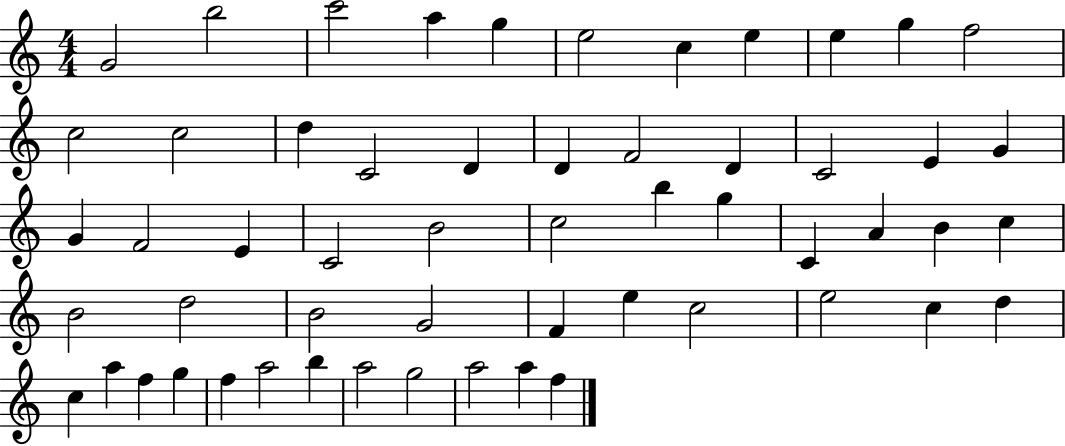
{
  \clef treble
  \numericTimeSignature
  \time 4/4
  \key c \major
  g'2 b''2 | c'''2 a''4 g''4 | e''2 c''4 e''4 | e''4 g''4 f''2 | \break c''2 c''2 | d''4 c'2 d'4 | d'4 f'2 d'4 | c'2 e'4 g'4 | \break g'4 f'2 e'4 | c'2 b'2 | c''2 b''4 g''4 | c'4 a'4 b'4 c''4 | \break b'2 d''2 | b'2 g'2 | f'4 e''4 c''2 | e''2 c''4 d''4 | \break c''4 a''4 f''4 g''4 | f''4 a''2 b''4 | a''2 g''2 | a''2 a''4 f''4 | \break \bar "|."
}